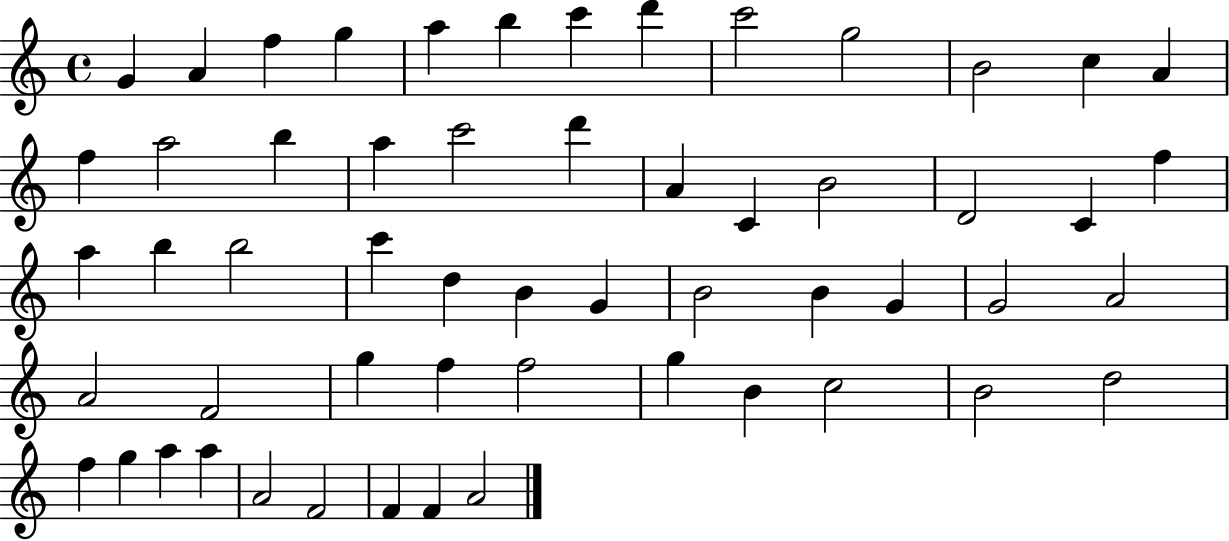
{
  \clef treble
  \time 4/4
  \defaultTimeSignature
  \key c \major
  g'4 a'4 f''4 g''4 | a''4 b''4 c'''4 d'''4 | c'''2 g''2 | b'2 c''4 a'4 | \break f''4 a''2 b''4 | a''4 c'''2 d'''4 | a'4 c'4 b'2 | d'2 c'4 f''4 | \break a''4 b''4 b''2 | c'''4 d''4 b'4 g'4 | b'2 b'4 g'4 | g'2 a'2 | \break a'2 f'2 | g''4 f''4 f''2 | g''4 b'4 c''2 | b'2 d''2 | \break f''4 g''4 a''4 a''4 | a'2 f'2 | f'4 f'4 a'2 | \bar "|."
}